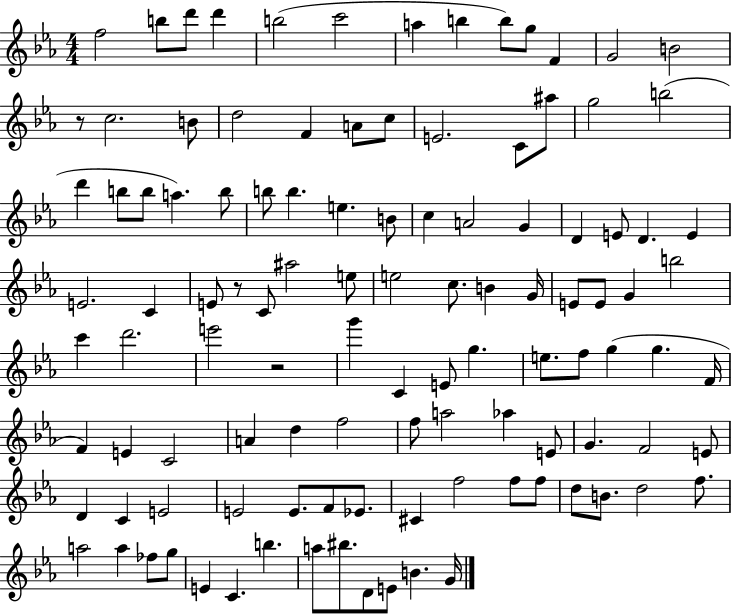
F5/h B5/e D6/e D6/q B5/h C6/h A5/q B5/q B5/e G5/e F4/q G4/h B4/h R/e C5/h. B4/e D5/h F4/q A4/e C5/e E4/h. C4/e A#5/e G5/h B5/h D6/q B5/e B5/e A5/q. B5/e B5/e B5/q. E5/q. B4/e C5/q A4/h G4/q D4/q E4/e D4/q. E4/q E4/h. C4/q E4/e R/e C4/e A#5/h E5/e E5/h C5/e. B4/q G4/s E4/e E4/e G4/q B5/h C6/q D6/h. E6/h R/h G6/q C4/q E4/e G5/q. E5/e. F5/e G5/q G5/q. F4/s F4/q E4/q C4/h A4/q D5/q F5/h F5/e A5/h Ab5/q E4/e G4/q. F4/h E4/e D4/q C4/q E4/h E4/h E4/e. F4/e Eb4/e. C#4/q F5/h F5/e F5/e D5/e B4/e. D5/h F5/e. A5/h A5/q Fb5/e G5/e E4/q C4/q. B5/q. A5/e B#5/e. D4/e E4/e B4/q. G4/s